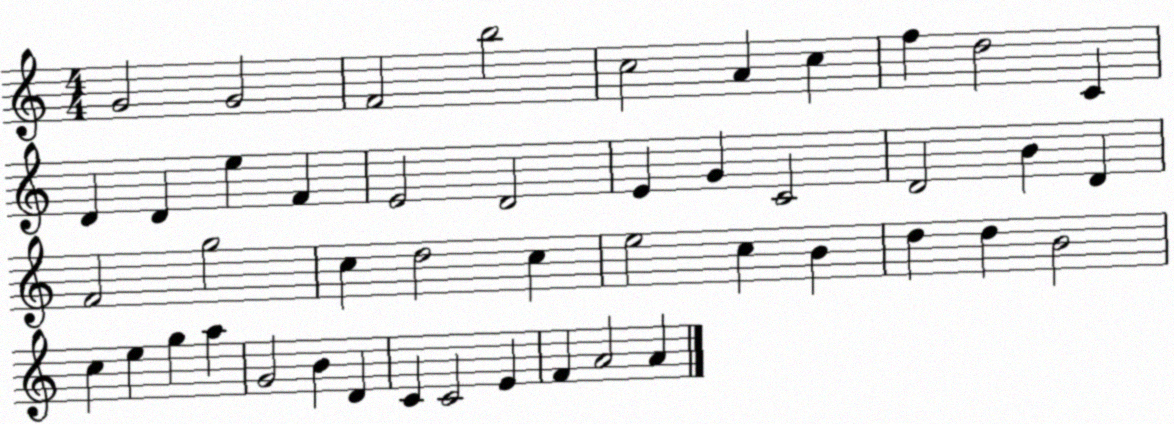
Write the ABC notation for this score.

X:1
T:
M:4/4
L:1/8
K:C
G4 G4 | F4 b4 | c4 A2 c2 | f2 d4 C2 |
D2 D2 e2 F2 | E4 D4 | E2 G2 C4 | D4 B2 D2 |
F4 g4 | c2 d4 c2 | e4 c2 B2 | d2 d2 B4 |
c2 e2 g2 a2 | G4 B2 D2 | C2 C4 E2 | F2 A4 A2 |]